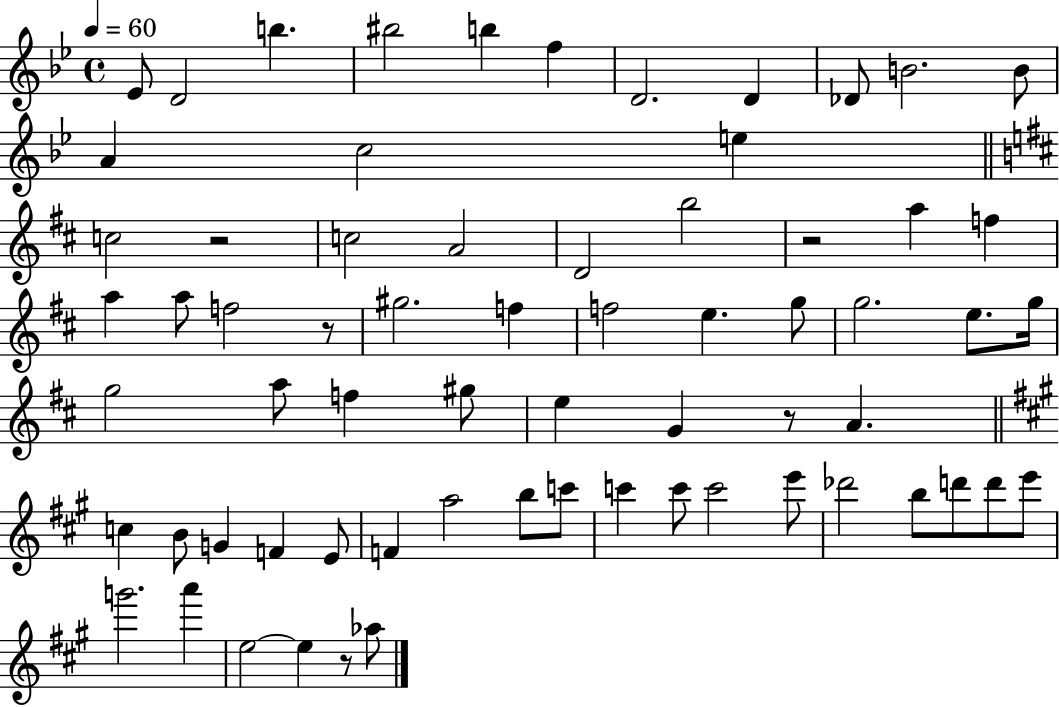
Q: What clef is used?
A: treble